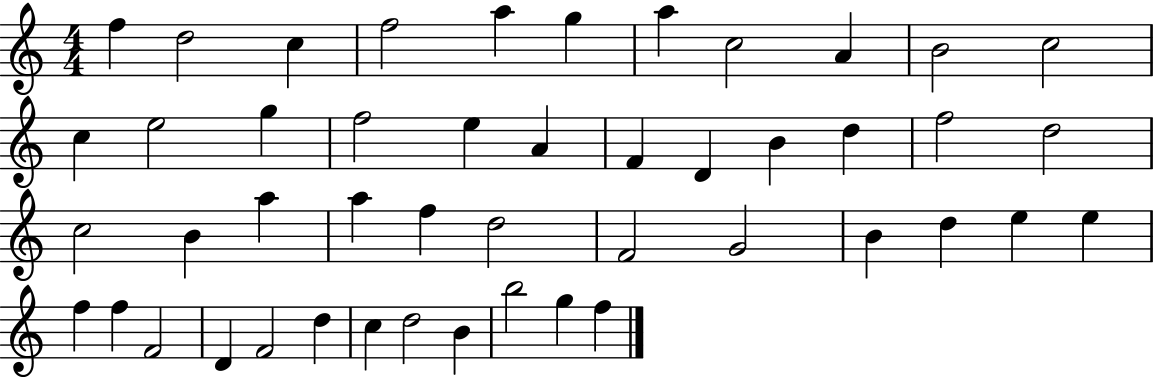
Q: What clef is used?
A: treble